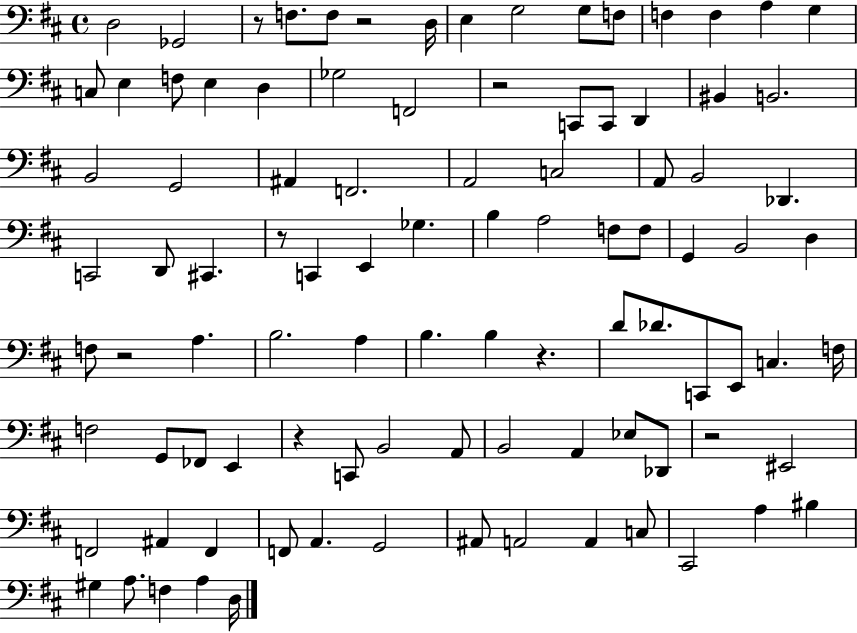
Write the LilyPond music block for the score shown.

{
  \clef bass
  \time 4/4
  \defaultTimeSignature
  \key d \major
  d2 ges,2 | r8 f8. f8 r2 d16 | e4 g2 g8 f8 | f4 f4 a4 g4 | \break c8 e4 f8 e4 d4 | ges2 f,2 | r2 c,8 c,8 d,4 | bis,4 b,2. | \break b,2 g,2 | ais,4 f,2. | a,2 c2 | a,8 b,2 des,4. | \break c,2 d,8 cis,4. | r8 c,4 e,4 ges4. | b4 a2 f8 f8 | g,4 b,2 d4 | \break f8 r2 a4. | b2. a4 | b4. b4 r4. | d'8 des'8. c,8 e,8 c4. f16 | \break f2 g,8 fes,8 e,4 | r4 c,8 b,2 a,8 | b,2 a,4 ees8 des,8 | r2 eis,2 | \break f,2 ais,4 f,4 | f,8 a,4. g,2 | ais,8 a,2 a,4 c8 | cis,2 a4 bis4 | \break gis4 a8. f4 a4 d16 | \bar "|."
}